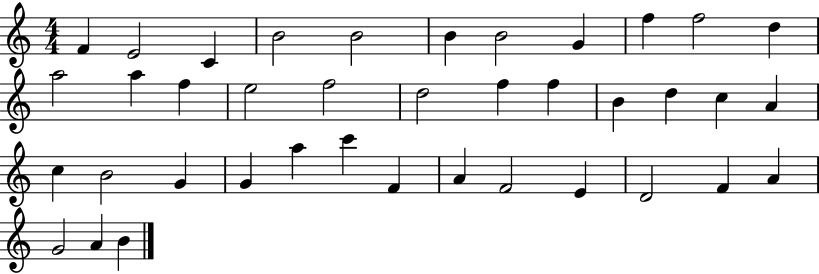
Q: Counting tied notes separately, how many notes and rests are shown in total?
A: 39